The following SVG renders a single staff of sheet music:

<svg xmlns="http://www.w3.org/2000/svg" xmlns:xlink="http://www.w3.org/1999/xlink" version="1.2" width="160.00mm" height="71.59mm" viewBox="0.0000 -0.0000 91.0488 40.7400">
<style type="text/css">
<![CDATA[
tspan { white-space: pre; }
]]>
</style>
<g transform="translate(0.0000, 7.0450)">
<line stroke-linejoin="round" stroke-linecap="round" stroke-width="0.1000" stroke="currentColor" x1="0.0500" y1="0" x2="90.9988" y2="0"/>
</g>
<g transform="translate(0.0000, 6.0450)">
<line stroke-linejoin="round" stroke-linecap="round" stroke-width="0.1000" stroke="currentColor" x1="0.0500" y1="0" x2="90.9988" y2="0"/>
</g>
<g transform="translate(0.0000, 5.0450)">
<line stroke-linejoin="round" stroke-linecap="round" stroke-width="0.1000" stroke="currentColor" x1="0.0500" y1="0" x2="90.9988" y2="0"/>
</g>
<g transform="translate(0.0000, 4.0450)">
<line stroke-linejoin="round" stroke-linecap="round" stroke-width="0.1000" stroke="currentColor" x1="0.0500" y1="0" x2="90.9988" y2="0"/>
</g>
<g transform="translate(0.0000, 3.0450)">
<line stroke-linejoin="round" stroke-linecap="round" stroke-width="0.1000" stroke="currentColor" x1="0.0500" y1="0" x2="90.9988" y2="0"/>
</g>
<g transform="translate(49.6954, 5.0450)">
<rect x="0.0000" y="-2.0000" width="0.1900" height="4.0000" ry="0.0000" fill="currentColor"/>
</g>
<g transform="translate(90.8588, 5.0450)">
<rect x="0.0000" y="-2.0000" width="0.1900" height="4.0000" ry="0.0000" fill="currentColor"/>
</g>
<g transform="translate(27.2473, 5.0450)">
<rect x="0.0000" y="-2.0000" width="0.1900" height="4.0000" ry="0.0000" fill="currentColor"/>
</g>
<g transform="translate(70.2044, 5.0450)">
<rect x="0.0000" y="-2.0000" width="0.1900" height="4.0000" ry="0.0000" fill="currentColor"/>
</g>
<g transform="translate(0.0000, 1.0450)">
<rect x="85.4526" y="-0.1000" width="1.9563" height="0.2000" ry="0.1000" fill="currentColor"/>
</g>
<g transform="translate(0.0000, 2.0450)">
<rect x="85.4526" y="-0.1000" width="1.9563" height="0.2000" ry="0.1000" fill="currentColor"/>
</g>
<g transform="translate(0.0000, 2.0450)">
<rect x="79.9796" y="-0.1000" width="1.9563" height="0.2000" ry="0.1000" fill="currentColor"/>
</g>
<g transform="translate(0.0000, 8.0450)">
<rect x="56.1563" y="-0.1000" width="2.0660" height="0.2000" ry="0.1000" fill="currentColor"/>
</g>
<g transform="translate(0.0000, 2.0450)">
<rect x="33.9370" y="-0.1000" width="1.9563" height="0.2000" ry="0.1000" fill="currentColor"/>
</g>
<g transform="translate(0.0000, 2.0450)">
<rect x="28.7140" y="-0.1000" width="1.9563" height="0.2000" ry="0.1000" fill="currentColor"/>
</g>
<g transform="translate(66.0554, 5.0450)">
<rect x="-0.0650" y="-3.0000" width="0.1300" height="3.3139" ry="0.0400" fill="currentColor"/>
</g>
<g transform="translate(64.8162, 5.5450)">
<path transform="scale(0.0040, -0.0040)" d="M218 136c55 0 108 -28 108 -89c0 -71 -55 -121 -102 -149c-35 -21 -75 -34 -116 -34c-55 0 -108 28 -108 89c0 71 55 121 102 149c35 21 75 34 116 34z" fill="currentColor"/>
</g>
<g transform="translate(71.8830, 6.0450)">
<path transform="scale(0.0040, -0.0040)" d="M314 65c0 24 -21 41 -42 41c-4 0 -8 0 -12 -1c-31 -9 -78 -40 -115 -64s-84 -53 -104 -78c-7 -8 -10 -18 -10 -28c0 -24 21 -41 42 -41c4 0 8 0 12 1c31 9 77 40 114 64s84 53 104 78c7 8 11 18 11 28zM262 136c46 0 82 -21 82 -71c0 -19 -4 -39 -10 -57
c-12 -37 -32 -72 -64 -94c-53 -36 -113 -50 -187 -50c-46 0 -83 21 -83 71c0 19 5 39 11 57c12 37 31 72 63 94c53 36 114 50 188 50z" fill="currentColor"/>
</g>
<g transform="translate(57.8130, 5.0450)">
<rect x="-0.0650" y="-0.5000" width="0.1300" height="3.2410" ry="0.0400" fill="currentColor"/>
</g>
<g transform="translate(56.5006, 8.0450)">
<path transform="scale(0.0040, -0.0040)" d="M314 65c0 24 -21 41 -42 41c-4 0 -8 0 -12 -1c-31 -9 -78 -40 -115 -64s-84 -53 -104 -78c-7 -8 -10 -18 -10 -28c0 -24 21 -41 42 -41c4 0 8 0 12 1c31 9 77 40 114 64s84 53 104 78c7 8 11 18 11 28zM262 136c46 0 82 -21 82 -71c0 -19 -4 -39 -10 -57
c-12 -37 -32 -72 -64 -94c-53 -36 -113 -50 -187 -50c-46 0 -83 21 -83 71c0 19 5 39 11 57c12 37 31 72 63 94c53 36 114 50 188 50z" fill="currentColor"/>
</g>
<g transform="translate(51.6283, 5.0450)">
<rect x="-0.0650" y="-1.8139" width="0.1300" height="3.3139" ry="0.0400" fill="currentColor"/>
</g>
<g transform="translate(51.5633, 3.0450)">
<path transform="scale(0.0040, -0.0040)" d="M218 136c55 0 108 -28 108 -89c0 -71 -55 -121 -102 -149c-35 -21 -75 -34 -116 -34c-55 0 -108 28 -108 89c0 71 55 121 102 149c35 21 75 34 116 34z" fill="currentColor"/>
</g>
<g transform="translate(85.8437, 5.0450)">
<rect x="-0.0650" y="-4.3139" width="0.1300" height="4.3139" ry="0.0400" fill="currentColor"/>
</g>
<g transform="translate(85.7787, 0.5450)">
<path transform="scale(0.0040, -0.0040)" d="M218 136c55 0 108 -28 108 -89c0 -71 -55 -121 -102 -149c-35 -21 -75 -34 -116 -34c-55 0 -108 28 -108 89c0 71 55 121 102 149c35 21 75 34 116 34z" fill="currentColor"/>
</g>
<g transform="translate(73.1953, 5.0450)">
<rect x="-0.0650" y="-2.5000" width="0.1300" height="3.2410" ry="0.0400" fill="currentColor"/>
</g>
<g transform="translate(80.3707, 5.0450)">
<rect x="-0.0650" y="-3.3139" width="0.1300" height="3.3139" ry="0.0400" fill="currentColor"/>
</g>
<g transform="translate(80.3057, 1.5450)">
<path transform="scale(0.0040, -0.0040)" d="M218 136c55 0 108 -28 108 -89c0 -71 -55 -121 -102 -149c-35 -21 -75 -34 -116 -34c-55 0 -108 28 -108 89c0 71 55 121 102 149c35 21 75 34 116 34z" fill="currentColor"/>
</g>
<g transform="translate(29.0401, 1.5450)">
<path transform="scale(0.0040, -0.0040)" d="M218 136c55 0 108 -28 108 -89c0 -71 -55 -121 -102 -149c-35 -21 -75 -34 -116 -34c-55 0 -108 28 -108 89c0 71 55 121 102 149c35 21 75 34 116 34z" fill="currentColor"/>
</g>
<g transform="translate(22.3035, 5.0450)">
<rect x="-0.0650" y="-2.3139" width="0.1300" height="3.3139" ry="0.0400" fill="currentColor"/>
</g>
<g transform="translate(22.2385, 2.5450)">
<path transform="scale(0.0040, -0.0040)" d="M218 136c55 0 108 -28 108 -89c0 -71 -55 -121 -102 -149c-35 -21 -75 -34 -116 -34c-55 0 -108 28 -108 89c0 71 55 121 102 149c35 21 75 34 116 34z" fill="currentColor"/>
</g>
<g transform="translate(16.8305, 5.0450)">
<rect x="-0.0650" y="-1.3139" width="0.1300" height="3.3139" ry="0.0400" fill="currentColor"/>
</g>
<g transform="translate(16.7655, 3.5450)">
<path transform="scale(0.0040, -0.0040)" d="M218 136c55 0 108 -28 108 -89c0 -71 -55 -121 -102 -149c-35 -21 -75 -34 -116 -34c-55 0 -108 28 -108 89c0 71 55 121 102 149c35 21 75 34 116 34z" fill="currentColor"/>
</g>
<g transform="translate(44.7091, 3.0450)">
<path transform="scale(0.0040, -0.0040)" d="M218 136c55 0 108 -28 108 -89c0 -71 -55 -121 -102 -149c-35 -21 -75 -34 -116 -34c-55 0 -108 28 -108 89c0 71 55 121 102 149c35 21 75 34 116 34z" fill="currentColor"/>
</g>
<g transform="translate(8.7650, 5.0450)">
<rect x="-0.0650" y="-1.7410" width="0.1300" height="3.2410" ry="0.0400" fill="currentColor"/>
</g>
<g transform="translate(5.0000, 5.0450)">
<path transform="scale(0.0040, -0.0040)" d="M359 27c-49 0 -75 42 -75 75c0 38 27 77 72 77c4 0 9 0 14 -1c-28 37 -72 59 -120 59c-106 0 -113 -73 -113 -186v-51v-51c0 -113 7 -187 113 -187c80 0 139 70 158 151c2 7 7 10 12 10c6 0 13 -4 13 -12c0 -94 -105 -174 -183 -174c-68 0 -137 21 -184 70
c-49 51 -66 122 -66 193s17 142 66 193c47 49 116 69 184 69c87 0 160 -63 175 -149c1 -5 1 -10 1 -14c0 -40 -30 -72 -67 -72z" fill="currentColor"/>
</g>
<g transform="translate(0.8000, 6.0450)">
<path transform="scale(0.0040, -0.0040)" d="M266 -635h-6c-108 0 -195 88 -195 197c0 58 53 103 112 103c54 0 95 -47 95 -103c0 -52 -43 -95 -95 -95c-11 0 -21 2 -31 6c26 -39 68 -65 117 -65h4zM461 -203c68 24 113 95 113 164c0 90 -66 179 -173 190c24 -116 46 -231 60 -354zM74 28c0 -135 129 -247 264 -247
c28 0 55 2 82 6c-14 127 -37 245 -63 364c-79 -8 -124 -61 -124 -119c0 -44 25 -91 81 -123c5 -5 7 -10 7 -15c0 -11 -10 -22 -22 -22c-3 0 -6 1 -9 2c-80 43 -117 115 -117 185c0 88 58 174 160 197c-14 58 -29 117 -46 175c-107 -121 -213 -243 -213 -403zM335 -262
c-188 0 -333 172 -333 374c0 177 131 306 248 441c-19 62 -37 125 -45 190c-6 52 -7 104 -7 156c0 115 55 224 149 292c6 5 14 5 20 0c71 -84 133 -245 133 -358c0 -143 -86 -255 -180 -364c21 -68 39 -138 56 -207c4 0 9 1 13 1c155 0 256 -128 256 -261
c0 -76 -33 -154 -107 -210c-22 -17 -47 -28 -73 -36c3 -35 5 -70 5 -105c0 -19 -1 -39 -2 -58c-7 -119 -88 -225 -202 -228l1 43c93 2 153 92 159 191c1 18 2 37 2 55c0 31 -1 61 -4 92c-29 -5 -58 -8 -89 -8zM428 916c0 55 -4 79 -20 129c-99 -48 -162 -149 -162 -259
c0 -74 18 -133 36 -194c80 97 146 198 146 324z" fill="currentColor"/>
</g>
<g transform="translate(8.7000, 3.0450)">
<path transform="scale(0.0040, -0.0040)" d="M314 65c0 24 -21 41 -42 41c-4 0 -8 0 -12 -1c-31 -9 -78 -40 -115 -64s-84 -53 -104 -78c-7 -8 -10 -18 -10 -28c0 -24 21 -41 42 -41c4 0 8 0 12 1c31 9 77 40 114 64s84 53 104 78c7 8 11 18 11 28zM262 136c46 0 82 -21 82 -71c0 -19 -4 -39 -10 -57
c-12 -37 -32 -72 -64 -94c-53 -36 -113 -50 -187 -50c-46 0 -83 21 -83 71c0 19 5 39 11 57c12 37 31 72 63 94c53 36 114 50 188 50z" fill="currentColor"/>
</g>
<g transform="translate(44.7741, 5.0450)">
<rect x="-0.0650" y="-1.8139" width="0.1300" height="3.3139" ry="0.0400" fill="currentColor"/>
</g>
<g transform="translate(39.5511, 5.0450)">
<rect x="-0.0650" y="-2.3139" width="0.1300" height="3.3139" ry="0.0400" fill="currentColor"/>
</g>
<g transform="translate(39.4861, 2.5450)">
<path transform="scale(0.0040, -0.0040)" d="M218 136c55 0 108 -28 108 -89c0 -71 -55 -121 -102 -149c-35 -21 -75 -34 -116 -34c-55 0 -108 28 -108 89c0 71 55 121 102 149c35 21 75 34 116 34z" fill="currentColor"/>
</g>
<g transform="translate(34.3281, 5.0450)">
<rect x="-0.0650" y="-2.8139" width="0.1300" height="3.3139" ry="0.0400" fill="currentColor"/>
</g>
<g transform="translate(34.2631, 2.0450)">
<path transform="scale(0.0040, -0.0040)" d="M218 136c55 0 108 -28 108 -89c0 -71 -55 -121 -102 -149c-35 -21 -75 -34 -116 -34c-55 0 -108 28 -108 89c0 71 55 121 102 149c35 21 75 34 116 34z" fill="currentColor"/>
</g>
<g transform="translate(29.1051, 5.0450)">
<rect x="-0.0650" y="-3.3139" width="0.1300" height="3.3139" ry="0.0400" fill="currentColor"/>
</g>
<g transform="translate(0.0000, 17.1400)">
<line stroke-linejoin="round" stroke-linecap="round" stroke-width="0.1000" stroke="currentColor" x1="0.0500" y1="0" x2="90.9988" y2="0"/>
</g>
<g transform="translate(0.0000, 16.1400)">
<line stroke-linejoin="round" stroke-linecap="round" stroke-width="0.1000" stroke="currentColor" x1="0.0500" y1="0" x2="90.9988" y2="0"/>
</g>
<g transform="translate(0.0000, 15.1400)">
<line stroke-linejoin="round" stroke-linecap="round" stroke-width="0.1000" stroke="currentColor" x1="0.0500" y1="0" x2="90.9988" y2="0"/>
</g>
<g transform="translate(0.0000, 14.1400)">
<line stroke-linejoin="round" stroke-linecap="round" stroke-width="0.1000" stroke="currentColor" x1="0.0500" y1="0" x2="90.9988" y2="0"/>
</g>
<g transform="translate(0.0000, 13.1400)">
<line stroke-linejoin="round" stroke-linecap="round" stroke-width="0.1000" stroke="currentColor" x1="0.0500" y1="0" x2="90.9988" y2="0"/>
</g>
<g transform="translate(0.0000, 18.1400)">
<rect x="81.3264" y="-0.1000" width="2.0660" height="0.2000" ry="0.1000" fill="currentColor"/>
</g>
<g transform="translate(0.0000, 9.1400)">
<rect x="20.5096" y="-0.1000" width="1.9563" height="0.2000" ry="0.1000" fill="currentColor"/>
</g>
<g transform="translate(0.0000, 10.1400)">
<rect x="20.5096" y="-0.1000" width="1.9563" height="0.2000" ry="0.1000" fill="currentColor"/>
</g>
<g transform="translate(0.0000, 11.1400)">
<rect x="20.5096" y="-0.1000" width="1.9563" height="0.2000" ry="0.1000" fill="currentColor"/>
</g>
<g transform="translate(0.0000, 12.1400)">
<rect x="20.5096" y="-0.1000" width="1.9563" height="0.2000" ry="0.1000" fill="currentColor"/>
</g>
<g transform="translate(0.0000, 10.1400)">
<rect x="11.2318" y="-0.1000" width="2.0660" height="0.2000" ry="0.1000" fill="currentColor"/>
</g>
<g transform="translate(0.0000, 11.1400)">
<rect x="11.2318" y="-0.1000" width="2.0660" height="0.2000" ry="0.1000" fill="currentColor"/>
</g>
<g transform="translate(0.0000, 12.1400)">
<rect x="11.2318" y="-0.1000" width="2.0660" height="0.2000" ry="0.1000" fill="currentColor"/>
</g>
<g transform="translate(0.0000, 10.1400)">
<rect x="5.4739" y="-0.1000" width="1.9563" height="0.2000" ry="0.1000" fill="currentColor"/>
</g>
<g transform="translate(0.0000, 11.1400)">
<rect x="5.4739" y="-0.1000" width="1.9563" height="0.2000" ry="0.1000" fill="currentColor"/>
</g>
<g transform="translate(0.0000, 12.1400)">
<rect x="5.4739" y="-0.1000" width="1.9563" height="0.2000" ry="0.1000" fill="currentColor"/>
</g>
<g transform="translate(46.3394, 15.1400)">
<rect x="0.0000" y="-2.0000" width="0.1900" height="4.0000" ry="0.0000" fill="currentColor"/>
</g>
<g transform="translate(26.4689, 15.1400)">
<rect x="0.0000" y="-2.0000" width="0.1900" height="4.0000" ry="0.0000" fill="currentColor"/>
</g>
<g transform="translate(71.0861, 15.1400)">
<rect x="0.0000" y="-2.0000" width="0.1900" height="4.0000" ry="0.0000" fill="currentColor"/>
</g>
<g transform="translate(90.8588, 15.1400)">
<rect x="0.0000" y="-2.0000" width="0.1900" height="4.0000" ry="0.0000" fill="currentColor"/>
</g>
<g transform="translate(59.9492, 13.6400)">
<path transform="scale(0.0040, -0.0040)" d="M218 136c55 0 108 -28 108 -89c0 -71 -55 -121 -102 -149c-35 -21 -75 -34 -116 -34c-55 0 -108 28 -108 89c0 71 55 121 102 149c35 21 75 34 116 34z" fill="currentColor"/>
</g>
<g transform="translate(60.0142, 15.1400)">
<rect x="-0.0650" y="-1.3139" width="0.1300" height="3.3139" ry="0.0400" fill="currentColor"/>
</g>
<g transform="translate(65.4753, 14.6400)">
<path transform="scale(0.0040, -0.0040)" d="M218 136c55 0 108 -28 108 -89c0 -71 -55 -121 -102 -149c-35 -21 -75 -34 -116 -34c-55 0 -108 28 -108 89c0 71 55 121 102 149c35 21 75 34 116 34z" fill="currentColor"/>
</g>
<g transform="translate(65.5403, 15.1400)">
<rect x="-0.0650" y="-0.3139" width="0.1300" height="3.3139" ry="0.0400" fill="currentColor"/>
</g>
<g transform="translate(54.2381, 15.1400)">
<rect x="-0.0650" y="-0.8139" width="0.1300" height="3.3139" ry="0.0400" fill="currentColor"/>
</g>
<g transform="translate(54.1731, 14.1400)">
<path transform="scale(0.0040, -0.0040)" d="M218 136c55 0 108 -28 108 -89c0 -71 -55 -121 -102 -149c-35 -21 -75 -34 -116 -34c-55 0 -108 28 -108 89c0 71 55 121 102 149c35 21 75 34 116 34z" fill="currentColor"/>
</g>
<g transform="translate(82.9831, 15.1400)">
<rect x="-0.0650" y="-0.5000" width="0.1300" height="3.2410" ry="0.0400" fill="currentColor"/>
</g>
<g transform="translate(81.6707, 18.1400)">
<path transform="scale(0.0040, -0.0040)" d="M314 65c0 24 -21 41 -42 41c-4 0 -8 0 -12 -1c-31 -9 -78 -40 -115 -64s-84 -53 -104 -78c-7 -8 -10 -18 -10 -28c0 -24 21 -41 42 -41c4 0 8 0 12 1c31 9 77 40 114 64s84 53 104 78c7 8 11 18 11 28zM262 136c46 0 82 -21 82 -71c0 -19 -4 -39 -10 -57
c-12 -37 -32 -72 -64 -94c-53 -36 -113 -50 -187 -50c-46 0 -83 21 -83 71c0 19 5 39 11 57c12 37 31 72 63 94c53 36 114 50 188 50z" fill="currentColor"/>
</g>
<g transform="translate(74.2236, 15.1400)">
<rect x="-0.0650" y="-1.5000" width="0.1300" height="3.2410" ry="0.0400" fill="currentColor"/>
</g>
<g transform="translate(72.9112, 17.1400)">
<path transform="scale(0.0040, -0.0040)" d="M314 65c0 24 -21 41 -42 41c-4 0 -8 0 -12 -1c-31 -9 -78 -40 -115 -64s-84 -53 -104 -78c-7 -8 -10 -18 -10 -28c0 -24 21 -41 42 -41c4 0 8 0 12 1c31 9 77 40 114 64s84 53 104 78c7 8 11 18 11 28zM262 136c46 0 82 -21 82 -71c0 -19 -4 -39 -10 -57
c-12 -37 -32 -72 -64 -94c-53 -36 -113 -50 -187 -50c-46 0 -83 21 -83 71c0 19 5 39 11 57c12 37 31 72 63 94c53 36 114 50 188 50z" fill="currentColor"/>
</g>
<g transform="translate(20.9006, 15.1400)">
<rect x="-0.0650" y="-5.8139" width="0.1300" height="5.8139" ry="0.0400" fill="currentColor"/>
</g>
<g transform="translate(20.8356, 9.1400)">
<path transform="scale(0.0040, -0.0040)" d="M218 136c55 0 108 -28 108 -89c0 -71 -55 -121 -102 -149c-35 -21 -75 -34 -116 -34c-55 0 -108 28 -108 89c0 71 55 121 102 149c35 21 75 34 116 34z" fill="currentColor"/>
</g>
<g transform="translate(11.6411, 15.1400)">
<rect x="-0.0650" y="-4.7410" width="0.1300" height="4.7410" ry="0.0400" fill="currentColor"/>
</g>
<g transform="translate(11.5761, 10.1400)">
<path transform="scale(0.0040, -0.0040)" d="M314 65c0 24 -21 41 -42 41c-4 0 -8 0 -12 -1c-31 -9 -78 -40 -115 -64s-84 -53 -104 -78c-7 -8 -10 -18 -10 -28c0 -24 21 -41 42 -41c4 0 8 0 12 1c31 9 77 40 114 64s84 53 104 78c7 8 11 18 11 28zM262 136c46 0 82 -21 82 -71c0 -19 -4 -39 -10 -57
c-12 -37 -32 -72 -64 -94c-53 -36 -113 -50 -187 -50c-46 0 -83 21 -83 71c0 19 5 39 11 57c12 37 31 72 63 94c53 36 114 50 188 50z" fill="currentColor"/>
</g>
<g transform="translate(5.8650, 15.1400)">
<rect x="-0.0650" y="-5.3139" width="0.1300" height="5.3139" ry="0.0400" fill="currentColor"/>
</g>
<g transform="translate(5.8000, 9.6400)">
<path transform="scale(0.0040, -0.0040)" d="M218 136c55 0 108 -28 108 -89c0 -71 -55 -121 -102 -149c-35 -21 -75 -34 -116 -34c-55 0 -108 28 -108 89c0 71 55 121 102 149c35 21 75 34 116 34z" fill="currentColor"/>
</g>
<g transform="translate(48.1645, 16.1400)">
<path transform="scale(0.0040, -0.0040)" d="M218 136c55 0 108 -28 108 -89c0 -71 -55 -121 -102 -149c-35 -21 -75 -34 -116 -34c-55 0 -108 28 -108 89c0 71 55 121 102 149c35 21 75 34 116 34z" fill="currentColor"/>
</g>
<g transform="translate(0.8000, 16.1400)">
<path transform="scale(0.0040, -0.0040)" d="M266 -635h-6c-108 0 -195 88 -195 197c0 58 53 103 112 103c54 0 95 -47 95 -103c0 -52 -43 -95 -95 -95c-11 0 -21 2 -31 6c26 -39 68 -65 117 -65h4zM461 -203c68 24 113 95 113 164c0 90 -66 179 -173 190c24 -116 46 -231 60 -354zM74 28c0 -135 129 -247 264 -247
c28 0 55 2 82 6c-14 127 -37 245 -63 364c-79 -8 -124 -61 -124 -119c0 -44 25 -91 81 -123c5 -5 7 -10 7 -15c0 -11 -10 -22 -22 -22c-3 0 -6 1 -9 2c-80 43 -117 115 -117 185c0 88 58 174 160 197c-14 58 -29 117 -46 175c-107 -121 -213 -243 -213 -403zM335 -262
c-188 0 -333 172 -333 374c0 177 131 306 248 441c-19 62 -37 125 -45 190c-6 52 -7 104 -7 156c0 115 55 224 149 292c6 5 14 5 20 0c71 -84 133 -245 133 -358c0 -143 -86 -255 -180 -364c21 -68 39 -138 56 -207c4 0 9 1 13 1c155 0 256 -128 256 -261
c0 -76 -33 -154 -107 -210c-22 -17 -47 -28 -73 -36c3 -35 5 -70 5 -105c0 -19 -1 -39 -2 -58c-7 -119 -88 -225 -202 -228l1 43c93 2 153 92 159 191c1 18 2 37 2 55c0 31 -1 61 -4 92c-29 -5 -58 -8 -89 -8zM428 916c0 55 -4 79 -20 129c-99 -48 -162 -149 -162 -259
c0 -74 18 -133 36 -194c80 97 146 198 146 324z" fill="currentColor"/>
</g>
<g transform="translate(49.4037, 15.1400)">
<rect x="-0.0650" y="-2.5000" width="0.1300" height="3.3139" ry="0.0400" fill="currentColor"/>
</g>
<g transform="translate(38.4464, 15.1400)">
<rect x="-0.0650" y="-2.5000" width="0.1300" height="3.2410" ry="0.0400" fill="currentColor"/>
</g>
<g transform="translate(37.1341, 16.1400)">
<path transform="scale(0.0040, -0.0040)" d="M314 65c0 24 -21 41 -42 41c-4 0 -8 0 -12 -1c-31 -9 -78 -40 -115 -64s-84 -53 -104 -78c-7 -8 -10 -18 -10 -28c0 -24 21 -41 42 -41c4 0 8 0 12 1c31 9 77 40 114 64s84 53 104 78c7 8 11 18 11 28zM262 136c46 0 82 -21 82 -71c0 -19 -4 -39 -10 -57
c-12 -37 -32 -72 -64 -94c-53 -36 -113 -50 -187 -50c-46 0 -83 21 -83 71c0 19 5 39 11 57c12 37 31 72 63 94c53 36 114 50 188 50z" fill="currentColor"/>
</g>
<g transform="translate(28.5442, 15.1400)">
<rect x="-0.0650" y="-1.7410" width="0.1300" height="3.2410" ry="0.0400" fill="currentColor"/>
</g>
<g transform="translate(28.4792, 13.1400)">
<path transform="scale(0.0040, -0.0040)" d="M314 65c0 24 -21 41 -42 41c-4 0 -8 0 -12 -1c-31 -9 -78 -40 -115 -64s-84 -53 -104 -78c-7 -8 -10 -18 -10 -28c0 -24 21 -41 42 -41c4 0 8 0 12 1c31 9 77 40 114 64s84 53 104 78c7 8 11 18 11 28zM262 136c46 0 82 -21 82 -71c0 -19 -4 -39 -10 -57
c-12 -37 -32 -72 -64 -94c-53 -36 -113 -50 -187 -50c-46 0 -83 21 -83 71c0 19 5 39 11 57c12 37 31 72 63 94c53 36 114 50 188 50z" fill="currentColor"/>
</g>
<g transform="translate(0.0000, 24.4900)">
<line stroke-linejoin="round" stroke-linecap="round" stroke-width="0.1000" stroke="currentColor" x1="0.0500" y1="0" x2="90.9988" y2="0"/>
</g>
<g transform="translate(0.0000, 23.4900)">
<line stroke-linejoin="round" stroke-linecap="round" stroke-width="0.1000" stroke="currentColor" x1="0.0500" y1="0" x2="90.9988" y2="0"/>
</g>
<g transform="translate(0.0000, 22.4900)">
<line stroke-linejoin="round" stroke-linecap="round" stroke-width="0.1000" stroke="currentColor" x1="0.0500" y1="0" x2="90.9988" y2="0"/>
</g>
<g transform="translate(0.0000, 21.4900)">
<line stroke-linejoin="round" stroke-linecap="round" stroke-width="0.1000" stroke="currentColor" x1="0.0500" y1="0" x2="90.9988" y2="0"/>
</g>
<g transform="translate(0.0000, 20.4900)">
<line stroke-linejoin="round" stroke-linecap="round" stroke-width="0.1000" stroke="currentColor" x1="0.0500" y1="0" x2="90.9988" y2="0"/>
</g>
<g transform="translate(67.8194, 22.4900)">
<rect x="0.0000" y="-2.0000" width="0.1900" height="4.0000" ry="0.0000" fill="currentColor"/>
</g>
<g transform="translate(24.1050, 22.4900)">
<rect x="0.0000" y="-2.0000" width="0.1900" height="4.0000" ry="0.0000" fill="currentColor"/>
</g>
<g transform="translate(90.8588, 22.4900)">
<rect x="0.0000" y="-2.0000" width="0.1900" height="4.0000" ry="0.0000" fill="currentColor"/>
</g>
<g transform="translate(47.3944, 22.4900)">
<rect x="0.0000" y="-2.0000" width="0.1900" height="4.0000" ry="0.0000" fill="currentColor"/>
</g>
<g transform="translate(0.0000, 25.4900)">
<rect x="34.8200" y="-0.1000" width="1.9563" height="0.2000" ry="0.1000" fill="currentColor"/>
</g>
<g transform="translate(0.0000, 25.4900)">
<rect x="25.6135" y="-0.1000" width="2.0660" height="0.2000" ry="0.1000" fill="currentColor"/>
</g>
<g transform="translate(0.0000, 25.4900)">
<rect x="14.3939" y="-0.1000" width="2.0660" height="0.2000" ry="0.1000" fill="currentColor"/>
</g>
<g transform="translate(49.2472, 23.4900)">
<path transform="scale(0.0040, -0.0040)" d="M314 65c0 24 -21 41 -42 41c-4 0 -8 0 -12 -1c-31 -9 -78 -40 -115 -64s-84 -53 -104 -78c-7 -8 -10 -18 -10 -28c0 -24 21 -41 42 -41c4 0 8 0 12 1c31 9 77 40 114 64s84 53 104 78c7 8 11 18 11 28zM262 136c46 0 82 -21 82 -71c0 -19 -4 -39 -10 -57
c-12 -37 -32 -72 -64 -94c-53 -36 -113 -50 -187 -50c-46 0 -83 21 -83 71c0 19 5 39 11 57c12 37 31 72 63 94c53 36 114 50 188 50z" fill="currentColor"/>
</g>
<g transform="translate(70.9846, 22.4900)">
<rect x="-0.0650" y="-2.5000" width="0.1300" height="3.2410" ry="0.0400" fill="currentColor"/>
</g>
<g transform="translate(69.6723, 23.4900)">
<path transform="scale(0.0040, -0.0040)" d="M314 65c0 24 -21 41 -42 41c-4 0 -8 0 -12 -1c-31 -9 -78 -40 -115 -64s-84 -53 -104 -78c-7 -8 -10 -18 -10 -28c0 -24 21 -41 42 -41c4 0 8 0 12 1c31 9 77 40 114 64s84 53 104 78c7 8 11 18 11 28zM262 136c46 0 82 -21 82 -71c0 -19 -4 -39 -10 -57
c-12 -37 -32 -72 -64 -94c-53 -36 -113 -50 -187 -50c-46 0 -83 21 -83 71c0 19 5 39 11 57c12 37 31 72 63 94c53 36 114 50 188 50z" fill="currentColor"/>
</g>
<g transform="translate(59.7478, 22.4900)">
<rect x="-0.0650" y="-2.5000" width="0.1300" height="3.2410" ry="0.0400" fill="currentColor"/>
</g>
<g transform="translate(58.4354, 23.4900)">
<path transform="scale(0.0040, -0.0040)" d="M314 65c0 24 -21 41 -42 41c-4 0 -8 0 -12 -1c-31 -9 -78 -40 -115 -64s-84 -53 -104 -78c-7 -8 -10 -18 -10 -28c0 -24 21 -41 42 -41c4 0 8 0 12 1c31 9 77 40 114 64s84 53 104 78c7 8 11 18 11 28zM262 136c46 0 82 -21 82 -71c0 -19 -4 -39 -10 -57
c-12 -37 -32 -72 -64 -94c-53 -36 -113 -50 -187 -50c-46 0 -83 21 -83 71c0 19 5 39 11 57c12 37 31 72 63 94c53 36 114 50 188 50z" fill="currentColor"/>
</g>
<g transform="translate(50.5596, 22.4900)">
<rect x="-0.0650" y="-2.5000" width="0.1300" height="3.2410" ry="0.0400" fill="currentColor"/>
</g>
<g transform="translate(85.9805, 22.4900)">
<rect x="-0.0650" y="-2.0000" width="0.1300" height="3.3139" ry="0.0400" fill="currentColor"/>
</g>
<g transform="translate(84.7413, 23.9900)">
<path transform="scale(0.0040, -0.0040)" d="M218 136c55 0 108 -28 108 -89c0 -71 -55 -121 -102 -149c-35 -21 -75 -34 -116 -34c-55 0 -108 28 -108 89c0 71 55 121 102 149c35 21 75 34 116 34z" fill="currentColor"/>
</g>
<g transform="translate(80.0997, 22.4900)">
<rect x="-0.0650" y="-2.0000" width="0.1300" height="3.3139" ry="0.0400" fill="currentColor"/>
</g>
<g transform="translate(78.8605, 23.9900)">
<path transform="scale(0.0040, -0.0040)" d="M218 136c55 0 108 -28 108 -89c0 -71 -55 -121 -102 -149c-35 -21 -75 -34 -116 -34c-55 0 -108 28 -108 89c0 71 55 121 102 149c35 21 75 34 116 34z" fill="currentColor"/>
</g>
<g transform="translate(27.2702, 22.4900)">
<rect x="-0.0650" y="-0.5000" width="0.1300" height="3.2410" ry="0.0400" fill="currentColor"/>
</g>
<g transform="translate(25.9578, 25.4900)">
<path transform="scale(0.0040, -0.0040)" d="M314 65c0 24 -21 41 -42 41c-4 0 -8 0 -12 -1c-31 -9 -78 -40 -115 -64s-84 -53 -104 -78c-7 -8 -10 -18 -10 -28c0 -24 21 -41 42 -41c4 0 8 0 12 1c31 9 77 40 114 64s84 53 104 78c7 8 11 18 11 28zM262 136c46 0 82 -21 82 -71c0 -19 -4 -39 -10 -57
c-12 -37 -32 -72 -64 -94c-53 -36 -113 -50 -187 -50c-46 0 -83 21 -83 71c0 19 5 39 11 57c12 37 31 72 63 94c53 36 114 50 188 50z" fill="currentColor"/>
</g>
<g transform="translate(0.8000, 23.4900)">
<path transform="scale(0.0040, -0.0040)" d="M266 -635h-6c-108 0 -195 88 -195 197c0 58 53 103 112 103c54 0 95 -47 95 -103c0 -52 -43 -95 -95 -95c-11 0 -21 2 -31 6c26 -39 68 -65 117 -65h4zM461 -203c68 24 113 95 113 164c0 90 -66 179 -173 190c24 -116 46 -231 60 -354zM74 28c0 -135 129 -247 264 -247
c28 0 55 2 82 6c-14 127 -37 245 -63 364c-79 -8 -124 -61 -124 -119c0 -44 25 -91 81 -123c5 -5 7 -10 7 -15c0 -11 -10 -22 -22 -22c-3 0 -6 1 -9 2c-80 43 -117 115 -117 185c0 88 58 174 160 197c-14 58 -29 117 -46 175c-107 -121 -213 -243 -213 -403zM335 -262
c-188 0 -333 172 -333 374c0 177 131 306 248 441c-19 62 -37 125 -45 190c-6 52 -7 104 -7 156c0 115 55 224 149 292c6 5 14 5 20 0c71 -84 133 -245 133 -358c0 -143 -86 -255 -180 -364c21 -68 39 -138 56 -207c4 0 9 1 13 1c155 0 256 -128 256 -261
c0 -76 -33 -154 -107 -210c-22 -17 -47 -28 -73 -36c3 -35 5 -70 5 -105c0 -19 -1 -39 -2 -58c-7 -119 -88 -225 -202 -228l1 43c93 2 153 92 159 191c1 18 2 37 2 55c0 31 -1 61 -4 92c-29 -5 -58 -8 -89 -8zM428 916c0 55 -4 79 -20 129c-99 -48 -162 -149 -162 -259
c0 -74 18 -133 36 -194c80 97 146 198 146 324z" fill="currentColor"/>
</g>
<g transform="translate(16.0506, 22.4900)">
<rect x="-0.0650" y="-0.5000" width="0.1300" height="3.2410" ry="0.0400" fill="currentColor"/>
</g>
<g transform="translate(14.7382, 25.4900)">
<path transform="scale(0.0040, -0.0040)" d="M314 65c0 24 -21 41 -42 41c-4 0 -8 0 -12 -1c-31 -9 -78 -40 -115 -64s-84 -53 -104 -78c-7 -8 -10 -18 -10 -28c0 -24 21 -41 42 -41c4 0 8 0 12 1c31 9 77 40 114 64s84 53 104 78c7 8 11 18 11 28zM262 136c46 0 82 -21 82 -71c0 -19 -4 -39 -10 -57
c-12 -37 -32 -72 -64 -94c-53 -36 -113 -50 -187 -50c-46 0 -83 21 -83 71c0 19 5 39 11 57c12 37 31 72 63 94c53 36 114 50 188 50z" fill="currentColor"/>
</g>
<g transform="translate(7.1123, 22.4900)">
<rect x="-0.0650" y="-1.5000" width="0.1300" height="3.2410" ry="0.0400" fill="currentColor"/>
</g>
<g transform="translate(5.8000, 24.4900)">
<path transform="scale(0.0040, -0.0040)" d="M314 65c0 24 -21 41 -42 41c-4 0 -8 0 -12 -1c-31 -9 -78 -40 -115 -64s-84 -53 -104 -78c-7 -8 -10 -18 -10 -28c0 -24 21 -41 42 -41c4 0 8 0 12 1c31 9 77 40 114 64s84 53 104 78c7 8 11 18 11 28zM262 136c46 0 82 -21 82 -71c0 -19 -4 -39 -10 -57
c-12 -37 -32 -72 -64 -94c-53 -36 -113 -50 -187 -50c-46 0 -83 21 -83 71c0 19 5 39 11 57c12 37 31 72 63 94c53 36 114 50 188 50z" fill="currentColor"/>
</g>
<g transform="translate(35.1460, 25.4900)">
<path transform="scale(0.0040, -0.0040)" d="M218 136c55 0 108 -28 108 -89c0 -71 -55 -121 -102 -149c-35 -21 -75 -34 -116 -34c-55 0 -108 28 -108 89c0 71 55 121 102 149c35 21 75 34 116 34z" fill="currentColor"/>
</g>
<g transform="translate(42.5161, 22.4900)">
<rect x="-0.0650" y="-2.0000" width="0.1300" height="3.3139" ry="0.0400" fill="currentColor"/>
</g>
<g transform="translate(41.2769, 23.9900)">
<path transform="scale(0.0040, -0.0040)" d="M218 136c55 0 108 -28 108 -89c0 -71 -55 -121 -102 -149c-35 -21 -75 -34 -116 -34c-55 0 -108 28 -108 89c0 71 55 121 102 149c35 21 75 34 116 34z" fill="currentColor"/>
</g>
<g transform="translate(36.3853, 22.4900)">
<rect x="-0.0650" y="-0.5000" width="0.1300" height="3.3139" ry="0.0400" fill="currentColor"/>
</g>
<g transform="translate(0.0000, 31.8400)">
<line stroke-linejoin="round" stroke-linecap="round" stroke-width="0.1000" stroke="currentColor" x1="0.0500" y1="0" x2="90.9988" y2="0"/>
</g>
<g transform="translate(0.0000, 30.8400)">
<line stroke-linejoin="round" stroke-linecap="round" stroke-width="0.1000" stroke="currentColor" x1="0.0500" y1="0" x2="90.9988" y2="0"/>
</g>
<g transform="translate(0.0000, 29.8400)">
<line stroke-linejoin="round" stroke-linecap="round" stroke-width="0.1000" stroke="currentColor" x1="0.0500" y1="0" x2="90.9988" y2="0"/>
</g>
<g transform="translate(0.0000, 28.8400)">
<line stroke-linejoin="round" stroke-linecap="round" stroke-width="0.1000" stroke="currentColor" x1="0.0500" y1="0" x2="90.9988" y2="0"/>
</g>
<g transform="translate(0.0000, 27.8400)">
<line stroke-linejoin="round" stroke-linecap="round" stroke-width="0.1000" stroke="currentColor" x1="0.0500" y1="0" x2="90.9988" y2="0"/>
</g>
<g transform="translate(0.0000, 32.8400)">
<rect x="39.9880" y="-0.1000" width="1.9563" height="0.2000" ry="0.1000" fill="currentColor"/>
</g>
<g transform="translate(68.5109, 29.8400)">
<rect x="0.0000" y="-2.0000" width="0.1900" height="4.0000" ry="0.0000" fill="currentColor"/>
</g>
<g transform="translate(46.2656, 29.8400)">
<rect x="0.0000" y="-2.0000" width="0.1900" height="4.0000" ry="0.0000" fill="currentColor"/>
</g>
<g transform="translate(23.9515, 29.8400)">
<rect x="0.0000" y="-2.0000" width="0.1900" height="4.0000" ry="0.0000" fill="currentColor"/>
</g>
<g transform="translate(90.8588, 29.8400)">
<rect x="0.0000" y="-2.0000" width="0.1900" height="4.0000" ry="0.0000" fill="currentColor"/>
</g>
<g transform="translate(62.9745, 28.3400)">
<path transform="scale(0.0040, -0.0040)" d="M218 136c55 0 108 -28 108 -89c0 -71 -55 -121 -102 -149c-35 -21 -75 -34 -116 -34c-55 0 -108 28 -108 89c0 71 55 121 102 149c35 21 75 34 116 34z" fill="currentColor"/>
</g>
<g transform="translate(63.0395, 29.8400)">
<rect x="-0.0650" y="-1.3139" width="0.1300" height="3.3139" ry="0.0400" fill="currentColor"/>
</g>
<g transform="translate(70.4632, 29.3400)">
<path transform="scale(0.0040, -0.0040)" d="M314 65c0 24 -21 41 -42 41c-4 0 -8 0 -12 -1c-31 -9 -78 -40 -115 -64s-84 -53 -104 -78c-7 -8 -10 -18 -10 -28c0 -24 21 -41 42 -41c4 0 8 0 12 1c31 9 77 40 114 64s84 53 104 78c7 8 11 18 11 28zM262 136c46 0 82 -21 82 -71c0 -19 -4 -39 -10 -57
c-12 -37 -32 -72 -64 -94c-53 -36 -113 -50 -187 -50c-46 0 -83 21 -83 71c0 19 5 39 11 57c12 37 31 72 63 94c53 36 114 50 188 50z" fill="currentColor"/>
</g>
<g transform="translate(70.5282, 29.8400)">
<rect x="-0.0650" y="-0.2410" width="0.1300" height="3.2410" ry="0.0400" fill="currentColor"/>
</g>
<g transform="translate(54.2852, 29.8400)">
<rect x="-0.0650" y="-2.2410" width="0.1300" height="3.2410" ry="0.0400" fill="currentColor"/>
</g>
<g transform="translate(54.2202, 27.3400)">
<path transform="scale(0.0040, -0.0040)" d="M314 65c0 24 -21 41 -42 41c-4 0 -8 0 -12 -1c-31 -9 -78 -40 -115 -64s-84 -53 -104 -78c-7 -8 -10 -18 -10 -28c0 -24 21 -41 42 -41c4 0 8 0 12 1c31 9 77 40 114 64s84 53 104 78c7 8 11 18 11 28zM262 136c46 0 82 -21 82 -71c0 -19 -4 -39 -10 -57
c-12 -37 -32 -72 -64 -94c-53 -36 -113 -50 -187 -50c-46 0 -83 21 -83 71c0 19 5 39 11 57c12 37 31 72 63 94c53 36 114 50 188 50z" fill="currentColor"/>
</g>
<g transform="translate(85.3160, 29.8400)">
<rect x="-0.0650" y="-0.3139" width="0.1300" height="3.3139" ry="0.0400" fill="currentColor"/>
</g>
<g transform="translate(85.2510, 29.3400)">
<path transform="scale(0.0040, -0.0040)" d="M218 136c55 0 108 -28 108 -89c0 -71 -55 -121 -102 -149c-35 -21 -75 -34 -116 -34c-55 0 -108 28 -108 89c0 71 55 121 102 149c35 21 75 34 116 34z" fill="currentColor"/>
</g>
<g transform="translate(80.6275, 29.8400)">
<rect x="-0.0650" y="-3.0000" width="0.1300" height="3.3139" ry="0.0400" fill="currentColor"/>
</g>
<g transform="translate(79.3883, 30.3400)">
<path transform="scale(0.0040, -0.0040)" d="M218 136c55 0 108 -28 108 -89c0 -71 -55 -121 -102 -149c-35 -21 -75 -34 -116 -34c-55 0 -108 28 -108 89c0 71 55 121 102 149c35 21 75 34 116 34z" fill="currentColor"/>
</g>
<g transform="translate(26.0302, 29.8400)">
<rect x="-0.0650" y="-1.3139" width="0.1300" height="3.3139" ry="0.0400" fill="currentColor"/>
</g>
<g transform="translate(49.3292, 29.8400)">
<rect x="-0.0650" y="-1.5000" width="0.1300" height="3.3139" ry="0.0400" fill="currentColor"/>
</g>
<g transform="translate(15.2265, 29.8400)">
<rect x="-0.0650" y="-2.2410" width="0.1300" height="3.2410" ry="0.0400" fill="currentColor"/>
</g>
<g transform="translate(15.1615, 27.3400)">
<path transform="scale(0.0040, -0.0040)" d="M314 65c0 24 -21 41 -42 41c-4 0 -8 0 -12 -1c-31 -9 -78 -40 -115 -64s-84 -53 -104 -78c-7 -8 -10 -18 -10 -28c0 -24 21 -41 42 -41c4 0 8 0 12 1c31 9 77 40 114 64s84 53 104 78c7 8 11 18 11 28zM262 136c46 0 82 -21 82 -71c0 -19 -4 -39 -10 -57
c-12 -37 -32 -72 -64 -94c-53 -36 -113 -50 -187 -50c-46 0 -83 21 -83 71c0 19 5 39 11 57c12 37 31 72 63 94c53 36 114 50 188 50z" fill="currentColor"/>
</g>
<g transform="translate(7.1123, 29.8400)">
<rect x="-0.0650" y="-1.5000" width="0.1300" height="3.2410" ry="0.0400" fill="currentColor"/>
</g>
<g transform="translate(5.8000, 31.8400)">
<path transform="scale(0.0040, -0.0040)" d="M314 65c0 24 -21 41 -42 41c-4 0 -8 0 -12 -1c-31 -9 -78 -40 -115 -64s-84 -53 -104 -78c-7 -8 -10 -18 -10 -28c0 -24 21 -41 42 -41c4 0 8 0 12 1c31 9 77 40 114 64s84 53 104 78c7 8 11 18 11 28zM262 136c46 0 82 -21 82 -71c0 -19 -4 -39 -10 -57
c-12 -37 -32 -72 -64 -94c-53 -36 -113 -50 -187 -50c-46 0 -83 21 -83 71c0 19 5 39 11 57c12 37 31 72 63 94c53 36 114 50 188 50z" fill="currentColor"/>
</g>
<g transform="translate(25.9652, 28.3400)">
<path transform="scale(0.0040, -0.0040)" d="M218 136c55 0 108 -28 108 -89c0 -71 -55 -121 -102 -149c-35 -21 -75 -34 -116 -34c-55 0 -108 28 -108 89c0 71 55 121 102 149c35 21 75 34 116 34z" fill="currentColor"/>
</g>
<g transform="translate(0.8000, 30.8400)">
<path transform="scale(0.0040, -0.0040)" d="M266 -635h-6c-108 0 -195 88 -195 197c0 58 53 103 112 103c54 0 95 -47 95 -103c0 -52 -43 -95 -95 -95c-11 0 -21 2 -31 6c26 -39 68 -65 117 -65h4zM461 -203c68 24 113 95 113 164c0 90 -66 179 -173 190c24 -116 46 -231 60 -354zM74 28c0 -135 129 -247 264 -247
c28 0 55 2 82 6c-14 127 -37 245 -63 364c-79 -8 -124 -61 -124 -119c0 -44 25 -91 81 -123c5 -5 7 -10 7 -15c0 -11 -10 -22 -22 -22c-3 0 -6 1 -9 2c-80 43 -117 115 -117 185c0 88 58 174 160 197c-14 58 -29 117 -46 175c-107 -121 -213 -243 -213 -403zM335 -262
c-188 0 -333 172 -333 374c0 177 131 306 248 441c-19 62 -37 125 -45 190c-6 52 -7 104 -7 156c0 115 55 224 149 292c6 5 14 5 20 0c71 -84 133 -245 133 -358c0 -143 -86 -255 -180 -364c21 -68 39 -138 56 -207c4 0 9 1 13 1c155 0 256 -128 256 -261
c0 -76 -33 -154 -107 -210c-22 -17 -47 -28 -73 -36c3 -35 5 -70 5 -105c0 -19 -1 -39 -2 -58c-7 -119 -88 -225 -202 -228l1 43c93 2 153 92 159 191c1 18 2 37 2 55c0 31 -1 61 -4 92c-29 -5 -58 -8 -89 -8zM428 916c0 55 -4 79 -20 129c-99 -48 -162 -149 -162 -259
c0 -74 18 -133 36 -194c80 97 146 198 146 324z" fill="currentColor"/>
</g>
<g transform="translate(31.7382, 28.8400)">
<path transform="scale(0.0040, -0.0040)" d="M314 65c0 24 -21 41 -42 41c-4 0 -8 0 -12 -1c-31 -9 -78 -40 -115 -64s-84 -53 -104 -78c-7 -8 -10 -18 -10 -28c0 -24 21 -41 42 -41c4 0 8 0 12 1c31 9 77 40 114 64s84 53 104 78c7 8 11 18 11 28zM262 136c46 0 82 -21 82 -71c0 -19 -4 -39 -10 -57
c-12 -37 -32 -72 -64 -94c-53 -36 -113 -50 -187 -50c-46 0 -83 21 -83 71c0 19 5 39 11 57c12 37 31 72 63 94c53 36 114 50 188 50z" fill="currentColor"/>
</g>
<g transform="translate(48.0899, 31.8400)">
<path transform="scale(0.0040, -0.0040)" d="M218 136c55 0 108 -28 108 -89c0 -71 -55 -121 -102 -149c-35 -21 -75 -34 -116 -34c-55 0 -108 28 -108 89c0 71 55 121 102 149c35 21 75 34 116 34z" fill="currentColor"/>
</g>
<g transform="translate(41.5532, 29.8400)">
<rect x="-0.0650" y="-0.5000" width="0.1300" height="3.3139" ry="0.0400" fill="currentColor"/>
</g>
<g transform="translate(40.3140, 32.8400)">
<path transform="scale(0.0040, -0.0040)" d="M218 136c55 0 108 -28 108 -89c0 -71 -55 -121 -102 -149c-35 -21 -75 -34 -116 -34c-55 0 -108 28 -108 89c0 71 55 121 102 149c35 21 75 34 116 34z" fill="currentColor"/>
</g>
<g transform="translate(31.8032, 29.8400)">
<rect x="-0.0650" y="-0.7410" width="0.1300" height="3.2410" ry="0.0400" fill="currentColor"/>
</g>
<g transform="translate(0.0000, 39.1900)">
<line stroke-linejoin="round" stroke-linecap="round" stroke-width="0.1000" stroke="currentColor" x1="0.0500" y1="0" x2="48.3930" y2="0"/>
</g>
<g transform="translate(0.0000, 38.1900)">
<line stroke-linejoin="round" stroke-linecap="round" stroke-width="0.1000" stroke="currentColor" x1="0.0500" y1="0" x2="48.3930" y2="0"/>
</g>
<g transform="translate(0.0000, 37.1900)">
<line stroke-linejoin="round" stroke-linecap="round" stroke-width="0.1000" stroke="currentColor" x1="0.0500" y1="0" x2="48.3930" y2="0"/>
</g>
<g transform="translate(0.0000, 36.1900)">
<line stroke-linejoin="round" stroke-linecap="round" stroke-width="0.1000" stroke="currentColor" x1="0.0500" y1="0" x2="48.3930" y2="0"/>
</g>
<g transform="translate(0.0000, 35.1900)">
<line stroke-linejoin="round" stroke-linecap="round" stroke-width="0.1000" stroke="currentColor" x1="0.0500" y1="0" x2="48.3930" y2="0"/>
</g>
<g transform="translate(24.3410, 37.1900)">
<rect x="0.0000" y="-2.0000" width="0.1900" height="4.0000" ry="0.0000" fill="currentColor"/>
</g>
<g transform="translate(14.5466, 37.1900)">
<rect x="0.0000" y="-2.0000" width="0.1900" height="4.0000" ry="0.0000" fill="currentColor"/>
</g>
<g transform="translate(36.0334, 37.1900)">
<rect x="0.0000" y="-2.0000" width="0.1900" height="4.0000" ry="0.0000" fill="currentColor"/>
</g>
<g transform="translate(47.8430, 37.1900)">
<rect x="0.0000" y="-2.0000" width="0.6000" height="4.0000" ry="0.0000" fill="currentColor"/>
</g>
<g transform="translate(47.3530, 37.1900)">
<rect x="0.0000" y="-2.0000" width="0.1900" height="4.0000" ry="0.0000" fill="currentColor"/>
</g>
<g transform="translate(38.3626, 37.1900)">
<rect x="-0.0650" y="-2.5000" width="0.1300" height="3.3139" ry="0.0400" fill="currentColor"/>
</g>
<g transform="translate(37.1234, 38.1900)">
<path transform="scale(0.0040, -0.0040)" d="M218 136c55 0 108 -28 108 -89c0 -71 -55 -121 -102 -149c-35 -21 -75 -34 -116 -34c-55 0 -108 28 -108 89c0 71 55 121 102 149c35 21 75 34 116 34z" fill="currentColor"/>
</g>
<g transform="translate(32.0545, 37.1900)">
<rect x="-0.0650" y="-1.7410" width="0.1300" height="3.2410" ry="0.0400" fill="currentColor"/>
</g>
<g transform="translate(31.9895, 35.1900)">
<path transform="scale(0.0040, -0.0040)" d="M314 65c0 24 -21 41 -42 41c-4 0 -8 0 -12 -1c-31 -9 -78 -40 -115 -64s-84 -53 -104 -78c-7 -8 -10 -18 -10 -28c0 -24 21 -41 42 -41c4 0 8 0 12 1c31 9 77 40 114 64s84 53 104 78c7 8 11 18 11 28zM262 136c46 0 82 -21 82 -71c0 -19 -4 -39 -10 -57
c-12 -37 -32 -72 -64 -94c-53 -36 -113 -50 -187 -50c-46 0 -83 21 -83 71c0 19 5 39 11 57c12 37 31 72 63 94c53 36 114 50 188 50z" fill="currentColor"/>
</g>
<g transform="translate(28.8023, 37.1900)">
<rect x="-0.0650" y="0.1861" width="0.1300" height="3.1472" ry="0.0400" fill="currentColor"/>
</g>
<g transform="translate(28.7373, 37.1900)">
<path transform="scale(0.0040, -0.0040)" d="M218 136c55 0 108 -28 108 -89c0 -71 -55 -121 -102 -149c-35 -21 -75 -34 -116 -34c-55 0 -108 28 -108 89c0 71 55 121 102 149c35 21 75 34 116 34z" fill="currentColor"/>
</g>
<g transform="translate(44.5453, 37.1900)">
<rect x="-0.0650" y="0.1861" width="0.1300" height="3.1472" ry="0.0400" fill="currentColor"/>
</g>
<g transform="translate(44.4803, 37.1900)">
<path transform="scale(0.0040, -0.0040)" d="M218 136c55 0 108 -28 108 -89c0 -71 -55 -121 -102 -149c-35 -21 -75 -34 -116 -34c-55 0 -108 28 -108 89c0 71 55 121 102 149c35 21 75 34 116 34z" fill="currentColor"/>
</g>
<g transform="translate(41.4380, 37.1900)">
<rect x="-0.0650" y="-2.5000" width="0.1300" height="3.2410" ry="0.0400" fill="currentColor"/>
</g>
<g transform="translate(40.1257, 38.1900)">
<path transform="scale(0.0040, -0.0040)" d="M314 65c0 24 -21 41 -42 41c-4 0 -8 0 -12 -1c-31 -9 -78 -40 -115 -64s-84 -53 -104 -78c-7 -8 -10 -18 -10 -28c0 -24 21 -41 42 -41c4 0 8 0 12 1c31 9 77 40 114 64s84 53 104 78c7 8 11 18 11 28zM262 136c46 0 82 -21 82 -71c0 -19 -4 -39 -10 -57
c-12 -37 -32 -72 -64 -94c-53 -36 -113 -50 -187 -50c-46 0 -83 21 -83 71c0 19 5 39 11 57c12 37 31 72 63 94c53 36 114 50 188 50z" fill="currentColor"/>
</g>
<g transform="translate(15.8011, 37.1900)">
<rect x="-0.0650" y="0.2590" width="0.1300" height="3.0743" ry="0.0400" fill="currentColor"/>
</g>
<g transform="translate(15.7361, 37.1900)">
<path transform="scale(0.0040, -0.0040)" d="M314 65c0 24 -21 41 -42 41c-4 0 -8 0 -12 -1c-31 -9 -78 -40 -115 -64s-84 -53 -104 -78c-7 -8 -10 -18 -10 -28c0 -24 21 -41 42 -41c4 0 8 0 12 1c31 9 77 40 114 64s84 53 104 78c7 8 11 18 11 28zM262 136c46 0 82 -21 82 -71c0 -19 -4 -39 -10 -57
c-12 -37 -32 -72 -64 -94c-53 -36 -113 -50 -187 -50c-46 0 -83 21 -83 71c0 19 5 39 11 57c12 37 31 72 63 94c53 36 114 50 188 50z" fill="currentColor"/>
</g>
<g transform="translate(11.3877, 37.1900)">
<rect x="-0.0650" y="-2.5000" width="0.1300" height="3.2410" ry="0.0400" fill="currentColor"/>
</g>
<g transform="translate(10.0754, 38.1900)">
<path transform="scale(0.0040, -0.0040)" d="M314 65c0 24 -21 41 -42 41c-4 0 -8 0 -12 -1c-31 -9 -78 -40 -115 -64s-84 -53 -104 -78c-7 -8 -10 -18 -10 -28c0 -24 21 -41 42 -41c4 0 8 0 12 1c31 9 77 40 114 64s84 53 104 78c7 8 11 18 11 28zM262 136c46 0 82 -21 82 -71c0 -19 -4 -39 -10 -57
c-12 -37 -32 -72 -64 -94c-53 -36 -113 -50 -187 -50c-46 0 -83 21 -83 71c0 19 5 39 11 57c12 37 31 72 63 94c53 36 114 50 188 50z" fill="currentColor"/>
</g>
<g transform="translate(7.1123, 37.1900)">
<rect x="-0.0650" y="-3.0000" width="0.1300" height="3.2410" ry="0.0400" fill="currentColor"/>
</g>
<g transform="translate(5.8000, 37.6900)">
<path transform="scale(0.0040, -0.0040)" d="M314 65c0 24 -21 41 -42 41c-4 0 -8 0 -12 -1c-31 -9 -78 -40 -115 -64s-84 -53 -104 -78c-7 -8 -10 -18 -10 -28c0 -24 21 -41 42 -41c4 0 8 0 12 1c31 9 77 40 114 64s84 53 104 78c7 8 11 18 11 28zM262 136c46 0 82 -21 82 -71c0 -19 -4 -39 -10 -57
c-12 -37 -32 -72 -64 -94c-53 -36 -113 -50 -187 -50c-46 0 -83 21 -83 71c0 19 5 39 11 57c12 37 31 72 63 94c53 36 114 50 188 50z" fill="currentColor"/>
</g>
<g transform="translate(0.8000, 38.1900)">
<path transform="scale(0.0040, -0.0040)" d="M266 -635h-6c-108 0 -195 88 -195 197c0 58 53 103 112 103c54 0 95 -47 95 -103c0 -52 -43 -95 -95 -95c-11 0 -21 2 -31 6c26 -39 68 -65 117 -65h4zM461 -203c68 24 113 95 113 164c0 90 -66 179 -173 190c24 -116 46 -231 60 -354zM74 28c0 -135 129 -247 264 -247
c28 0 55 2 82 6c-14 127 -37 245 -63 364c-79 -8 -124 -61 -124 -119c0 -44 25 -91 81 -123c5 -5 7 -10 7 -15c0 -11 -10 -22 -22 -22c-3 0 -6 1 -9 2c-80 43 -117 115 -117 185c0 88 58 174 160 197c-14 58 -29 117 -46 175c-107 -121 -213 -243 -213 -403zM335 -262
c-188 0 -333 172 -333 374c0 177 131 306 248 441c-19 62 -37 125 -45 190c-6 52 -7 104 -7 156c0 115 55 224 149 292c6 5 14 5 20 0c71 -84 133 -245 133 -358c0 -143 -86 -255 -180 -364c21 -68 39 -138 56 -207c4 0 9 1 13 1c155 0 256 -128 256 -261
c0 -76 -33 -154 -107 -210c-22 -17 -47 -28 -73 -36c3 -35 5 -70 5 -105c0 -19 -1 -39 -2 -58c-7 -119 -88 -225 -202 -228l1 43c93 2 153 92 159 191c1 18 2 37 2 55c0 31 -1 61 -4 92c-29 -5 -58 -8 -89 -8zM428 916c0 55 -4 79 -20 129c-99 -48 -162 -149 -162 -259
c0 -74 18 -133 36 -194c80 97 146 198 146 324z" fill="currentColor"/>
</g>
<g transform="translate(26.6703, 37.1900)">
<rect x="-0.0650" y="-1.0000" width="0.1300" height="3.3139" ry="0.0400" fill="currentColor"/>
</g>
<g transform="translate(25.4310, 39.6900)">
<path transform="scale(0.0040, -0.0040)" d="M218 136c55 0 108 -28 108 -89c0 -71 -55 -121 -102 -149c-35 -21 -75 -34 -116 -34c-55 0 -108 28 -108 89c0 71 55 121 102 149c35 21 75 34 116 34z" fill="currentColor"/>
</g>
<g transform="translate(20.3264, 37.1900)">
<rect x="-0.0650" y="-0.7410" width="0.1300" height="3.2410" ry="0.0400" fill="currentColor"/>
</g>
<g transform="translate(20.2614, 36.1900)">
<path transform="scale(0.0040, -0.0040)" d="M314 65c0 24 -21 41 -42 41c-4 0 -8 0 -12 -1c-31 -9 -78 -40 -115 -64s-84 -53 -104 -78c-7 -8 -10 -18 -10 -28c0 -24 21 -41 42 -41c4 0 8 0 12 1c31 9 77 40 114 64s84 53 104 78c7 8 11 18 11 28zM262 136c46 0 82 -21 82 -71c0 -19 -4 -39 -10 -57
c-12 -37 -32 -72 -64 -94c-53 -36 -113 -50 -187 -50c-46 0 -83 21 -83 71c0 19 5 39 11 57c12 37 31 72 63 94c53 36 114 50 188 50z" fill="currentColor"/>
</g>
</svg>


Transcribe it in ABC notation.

X:1
T:
M:C
L:1/8
K:C
f4 e2 g2 | b2 a2 g2 f2 | f2 C4 A2 | G4 b2 d'2 |
f'2 e'4 g'2 | f4 G4 | G2 d2 e2 c2 | E4 C4 |
E4 C4 | C4 C2 F2 | G4 G4 | G4 F2 F2 |
E4 g4 | e2 d4 C2 | E2 g4 e2 | c4 A2 c2 |
A4 G4 | B4 d4 | D2 B2 f4 | G2 G4 B2 |]